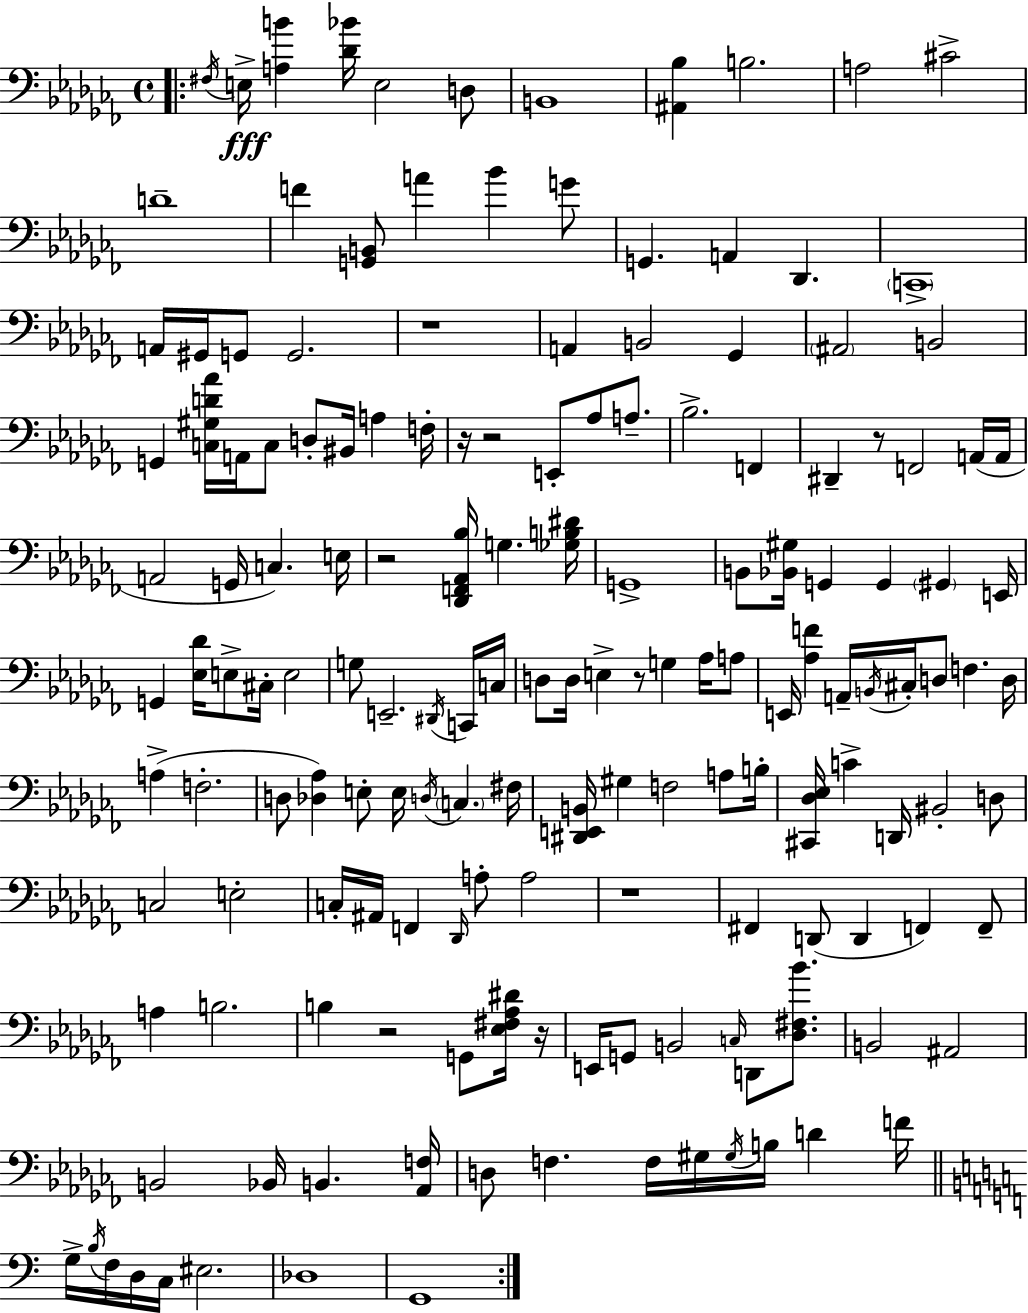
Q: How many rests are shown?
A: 9